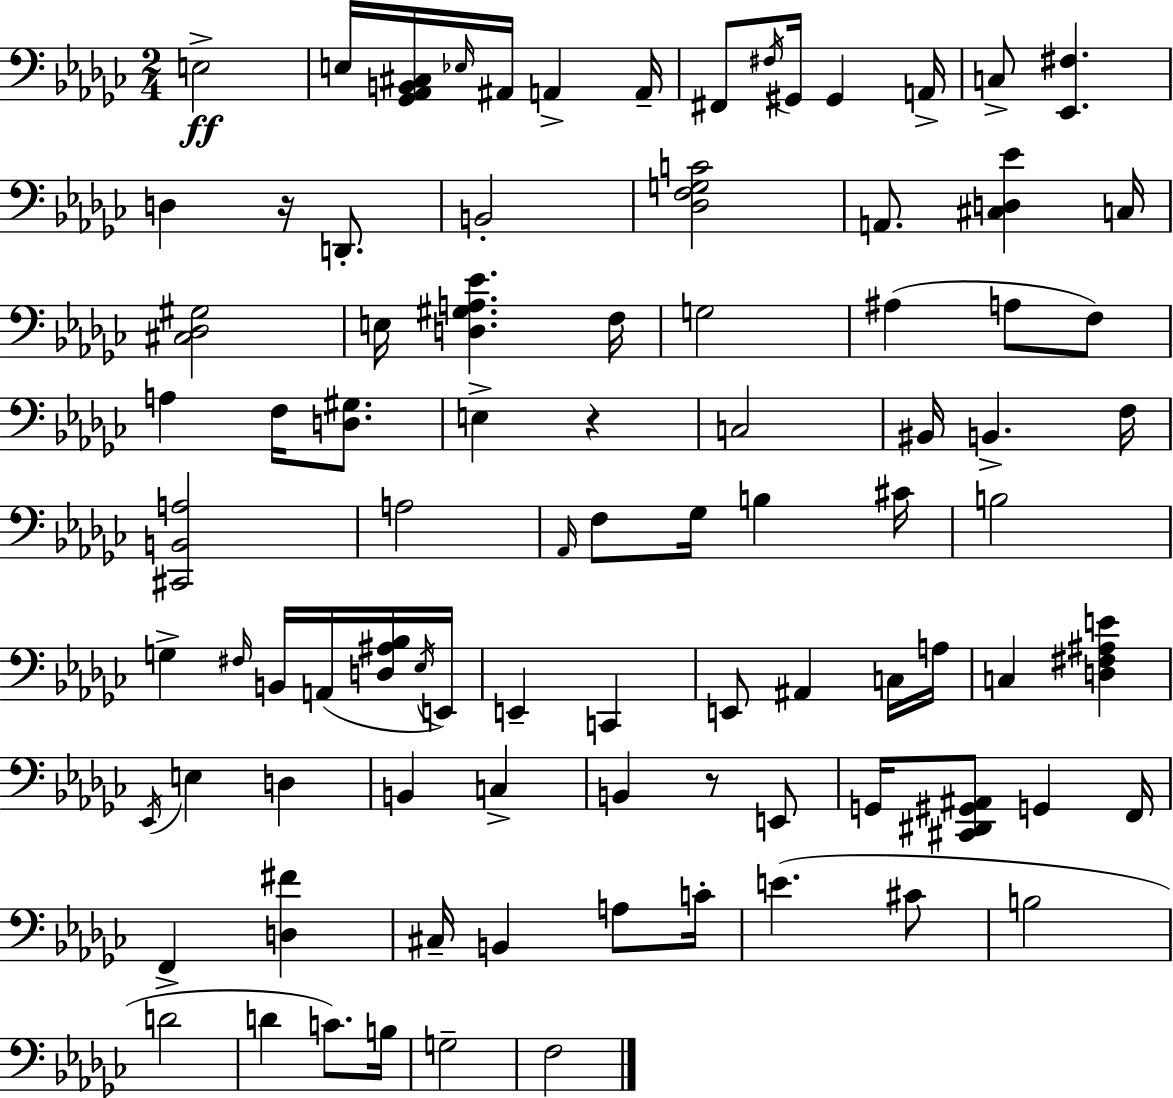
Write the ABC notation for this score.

X:1
T:
M:2/4
L:1/8
K:Ebm clef=bass
!ff!!accent!=E,4 | =E,/2 [G,,A,,=B,,^C,]/2 {_E,/2} ^A,,/2 !accent!=A,,2 !tenuto!=A,,/2 | ^F,, {/^F,/2} ^G,,/2 ^G,,2 !accent!=A,,/2 | !accent!=C, [E,,^F,]3 |
=D,2 z/2 .=D,,3/2 | .=B,,4 | [D,F,=G,=C]4 | =A,,3/2 [^C,=D,E]2 =C,/2 |
[^C,D,^G,]4 | =E,/2 [=D,^G,=A,_E]3 F,/2 | =G,4 | (^A,2 =A, F,) |
=A,2 F,/2 [=D,^G,]3/2 | !accent!=E,2 z2 | =C,4 | ^B,,/2 !accent!=B,,3 F,/2 |
[^C,,=B,,=A,]4 | =A,4 | {A,,/2} F, G,/2 =B,2 ^C/2 | =B,4 |
!accent!=G,2 {^F,/2} =B,,/2 (=A,,/2 [=D,^A,_B,]/2 {/E,/2} =E,,/2) | !tenuto!=E,,2 =C,,2 | =E,, ^A,,2 =C,/2 =A,/2 | =C,2 [=D,^F,^A,=E]2 |
{/E,,/2} =E,2 =D,2 | =B,,2 !accent!=C,2 | =B,,2 z =E,, | =G,,/2 [^C,,^D,,^G,,^A,,] =G,,2 F,,/2 |
!accent!F,,2 [=D,^F]2 | !tenuto!^C,/2 =B,,2 =A, .=C/2 | (=E3 ^C | =B,4 |
=D4 | =D2 =C3/2) =B,/2 | !tenuto!=G,4 | F,4 |]